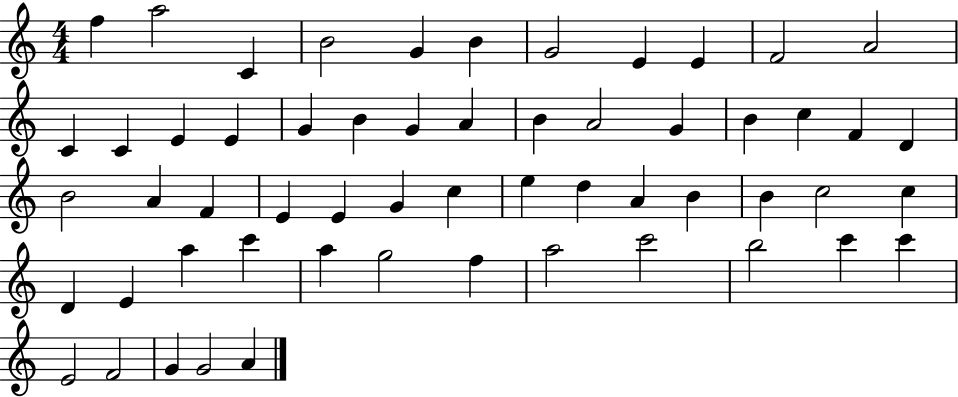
X:1
T:
M:4/4
L:1/8
K:C
f2 a4 C2 | B4 G2 B2 | G4 E2 E2 | F4 A4 |
C2 C2 E2 E2 | G2 B2 G2 A2 | B2 A4 G2 | B2 c2 F2 D2 |
B4 A2 F2 | E2 E2 G2 c2 | e2 d2 A2 B2 | B2 c4 c2 |
D2 E2 a2 c'2 | a2 g4 f2 | a4 c'4 | b4 c'2 c'2 |
E4 F4 | G2 G4 A2 |]